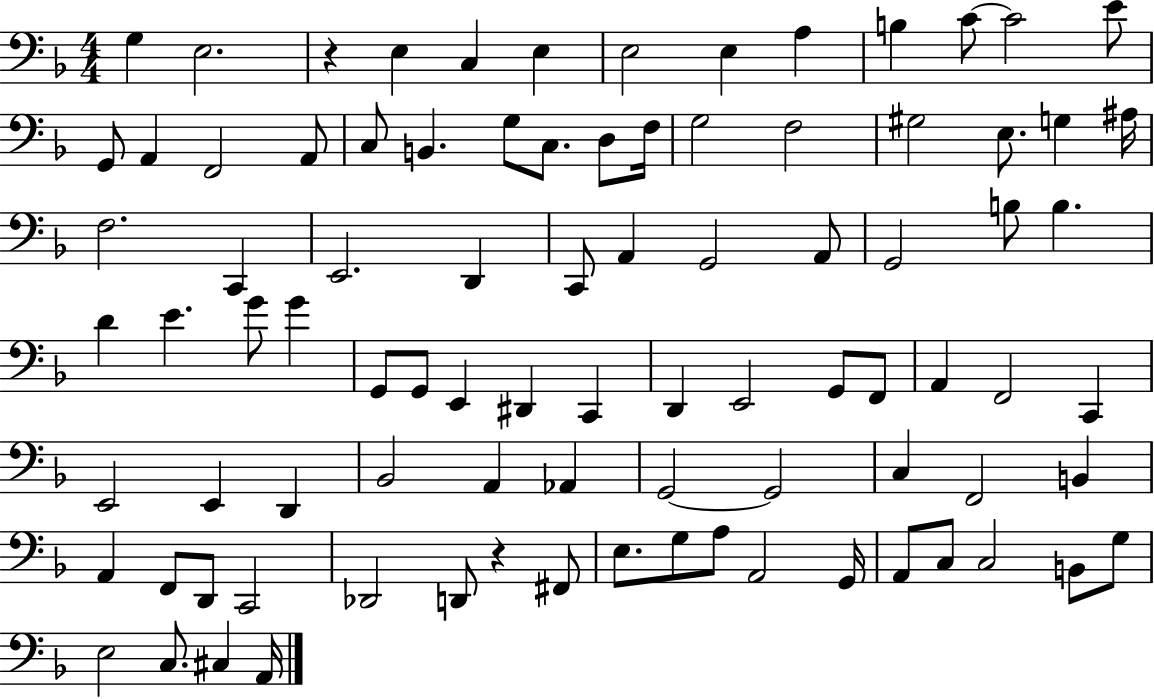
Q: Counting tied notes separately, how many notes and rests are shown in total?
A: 89